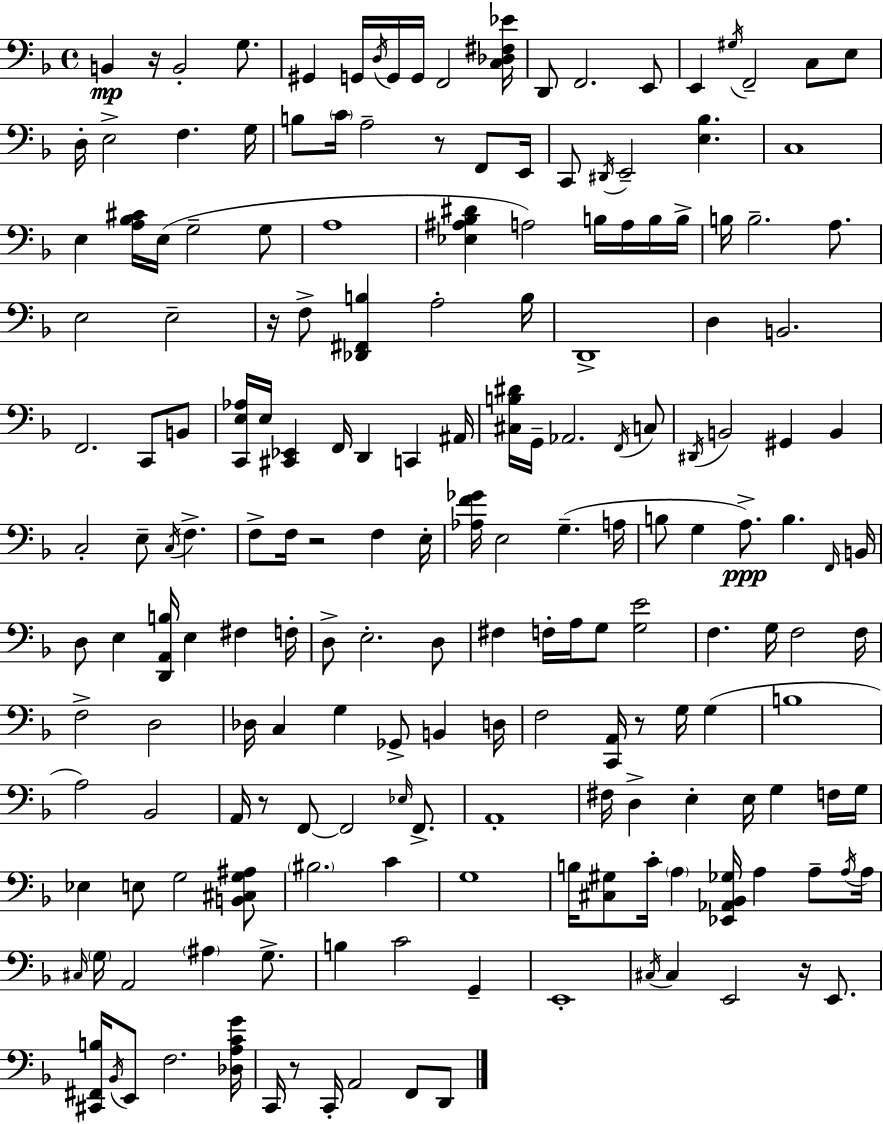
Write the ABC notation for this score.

X:1
T:
M:C
L:1/8
K:Dm clef=bass
!mp!=B,,2 z/2 .=B,,4 G,3/2 | ^G,,2 =G,,/2 {/D,/2} =G,,/2 =G,,/2 F,,4 [C,_D,^F,_E]/2 | D,, F,,6 E,, | E,,2 {/^G,/2} !tenuto!F,,4 C, E, |
.D,/2 !accent!E,4 F,3 G,/2 | =B, C/2 !tenuto!A,4 z F,, E,,/2 | C,, {/^D,,/2} !tenuto!E,,4 [E,B,]3 | C,8 |
E,2 [A,B,^C]/2 (E,/2 !tenuto!G,4 G, | A,8 | [_E,^A,B,^D]2 =A,4) =B,/2 =A,/2 =B,/2 !accent!=B,/2 | =B,/2 !tenuto!=B,6 A,3/2 |
E,4 !tenuto!E,4 | z/2 !accent!F, [_D,,^F,,=B,]2 .A,4 =B,/2 | !accent!D,,8 | D,2 =B,,6 |
F,,6 C,, =B,, | [C,,E,_A,]/2 E,/2 [^C,,_E,,]2 F,,/2 D,,2 =C,,2 ^A,,/2 | [^C,=B,^D]/2 !tenuto!G,,/2 _A,,6 {/F,,/2} =C, | {/^D,,/2} =B,,4 ^G,,2 =B,,2 |
.C,4 !tenuto!E, {/C,/2} !accent!F,3 | !accent!F, F,/2 z4 F,2 .E,/2 | [_A,F_G]/2 E,4 (!tenuto!=G,3 =A,/2 | =B, G,2 !ppp!!accent!A,3/2) =B,3 {F,,/2} =B,,/2 |
D, E,2 [D,,A,,=B,]/2 E,2 ^F,2 .=F,/2 | !accent!D, .E,6 D, | ^F,2 .=F,/2 A,/2 G, [G,E]4 | F,3 G,/2 F,4 F,/2 |
!accent!F,4 D,4 | _D,/2 C,2 G,2 !accent!_G,, =B,,2 =D,/2 | F,4 [C,,A,,]/2 z G,/2 (G,2 | =B,8 |
A,4) B,,4 | A,,/2 z F,,- F,,4 {_E,/2} !accent!F,,3/2 | .A,,8 | ^F,/2 !accent!D,2 .E,2 E,/2 G,2 =F,/2 G,/2 |
_E,2 =E, G,4 [=B,,^C,G,^A,] | ^B,6 C2 | G,8 | =B,/2 [^C,^G,] .=C/2 A,2 [_E,,_A,,_B,,_G,]/2 =A,2 !tenuto!=A, {/=A,/2} =A,/2 |
{^C,/2} G,/2 A,,4 ^A,2 !accent!G,3/2 | =B,2 C4 !tenuto!G,,2 | .E,,8 | {/^C,/2} ^C,2 E,,4 z/2 E,,3/2 |
[^C,,^F,,=B,]/2 {/_B,,/2} E,, =F,6 [_D,A,=CG]/2 | C,,/2 z .C,,/2 A,,4 F,, D,, |]